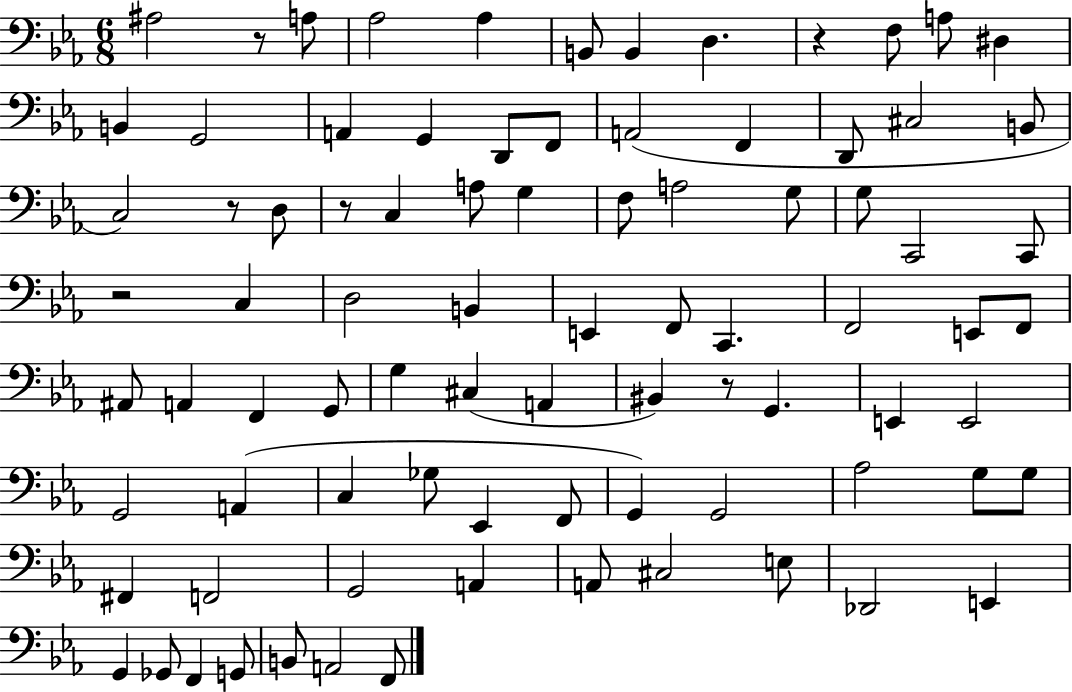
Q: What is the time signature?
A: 6/8